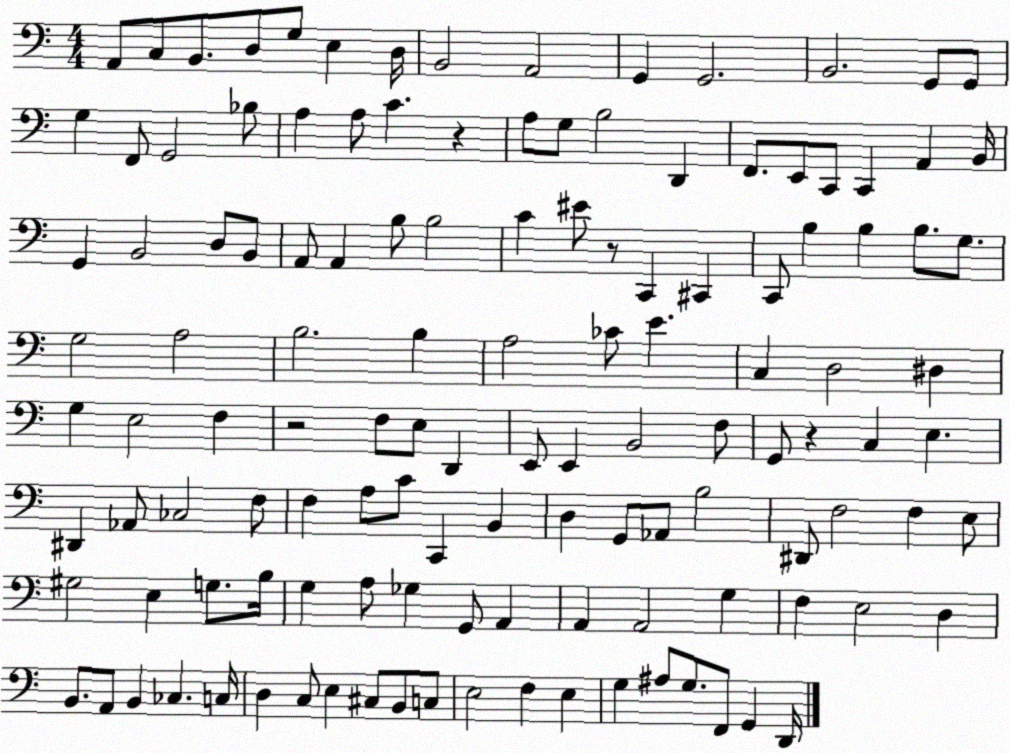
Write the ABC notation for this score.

X:1
T:
M:4/4
L:1/8
K:C clef=bass
A,, C, B,,3/2 D, G, E,2 D,/2 | B,,4 A,,4 | G,,2 G,,6 | B,,6 G,, G,, |
G,2 F,, G,,4 _B, | A,2 A, C3 z2 | A, G, B,4 D,,2 | F,,3/2 E,, C,, C,,2 A,,2 B,,/2 |
G,,2 B,,4 D, B,, | A,, A,,2 B, B,4 | C2 ^E z C,,2 ^C,,2 | C,, B,2 B,2 B,3/2 G,3/2 |
G,4 A,4 | B,6 B,2 | A,4 _C E3 | C,2 D,4 ^D,2 |
G,2 E,4 F,2 | z4 F, E, D,,2 | E,, E,,2 B,,4 F, | G,, z2 C,2 E,3 |
^D,,2 _A,, _C,4 F, | F,2 A, C C,,2 B,,2 | D,2 G,, _A,, B,4 | ^D,, F,4 F,2 E, |
^G,4 E,2 =G,3/2 B,/2 | G,2 A, _G,2 =G,, A,,2 | A,,2 A,,4 G,2 | F,2 E,4 D,2 |
B,,3/2 A,, B,,2 _C,3 =C,/2 | D,2 C, E,2 ^C, B,, =C, | E,4 F,2 E,2 | G,2 ^A, G,3/2 F,, G,,2 D,,/2 |]